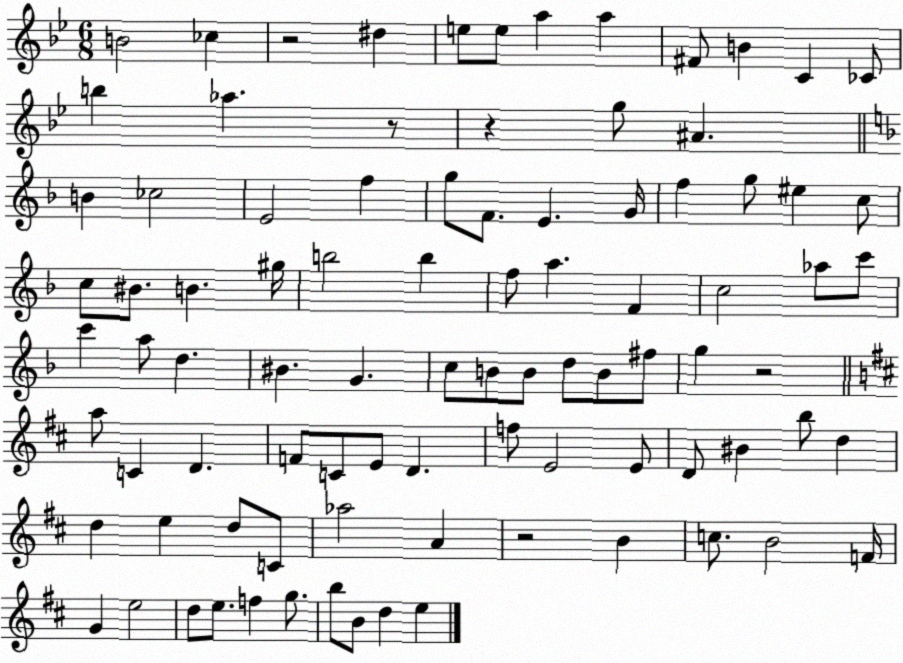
X:1
T:
M:6/8
L:1/8
K:Bb
=B4 _c2 | z4 ^d2 | =e =e a2 a2 | ^F =B2 C2 _C |
=b2 _a3 z | z2 g ^A3 ||
K:F
=B2 _c4 | E4 f2 | g F3/2 E3 G/2 | f2 g ^e2 c |
c ^B3/2 =B3 ^g/2 | =b4 =b2 | f a3 F2 | c4 _a c' |
c'2 a d3 | ^B3 G3 | c =B =B d =B ^f | g2 z4 ||
K:D
a =C2 D3 | =F =C E D3 | =f E4 E | D ^B2 =b d2 |
d2 e2 d =C | _a4 =A2 | z4 B2 | =c3/2 B4 =F/2 |
G2 e4 | d e3/2 =f2 g3/2 | b B d2 e2 |]